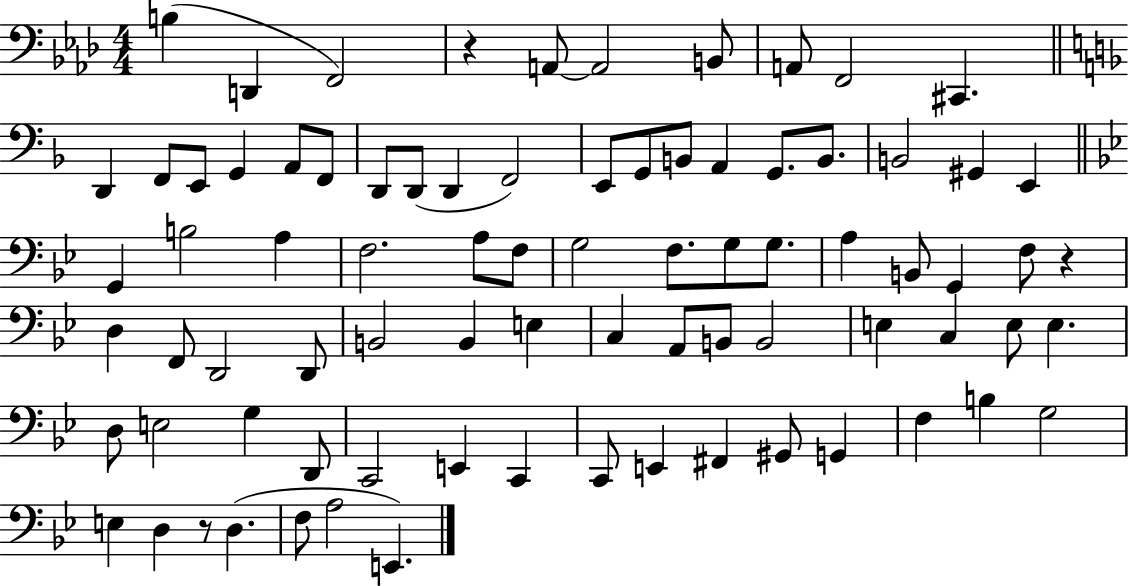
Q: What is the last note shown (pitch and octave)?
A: E2